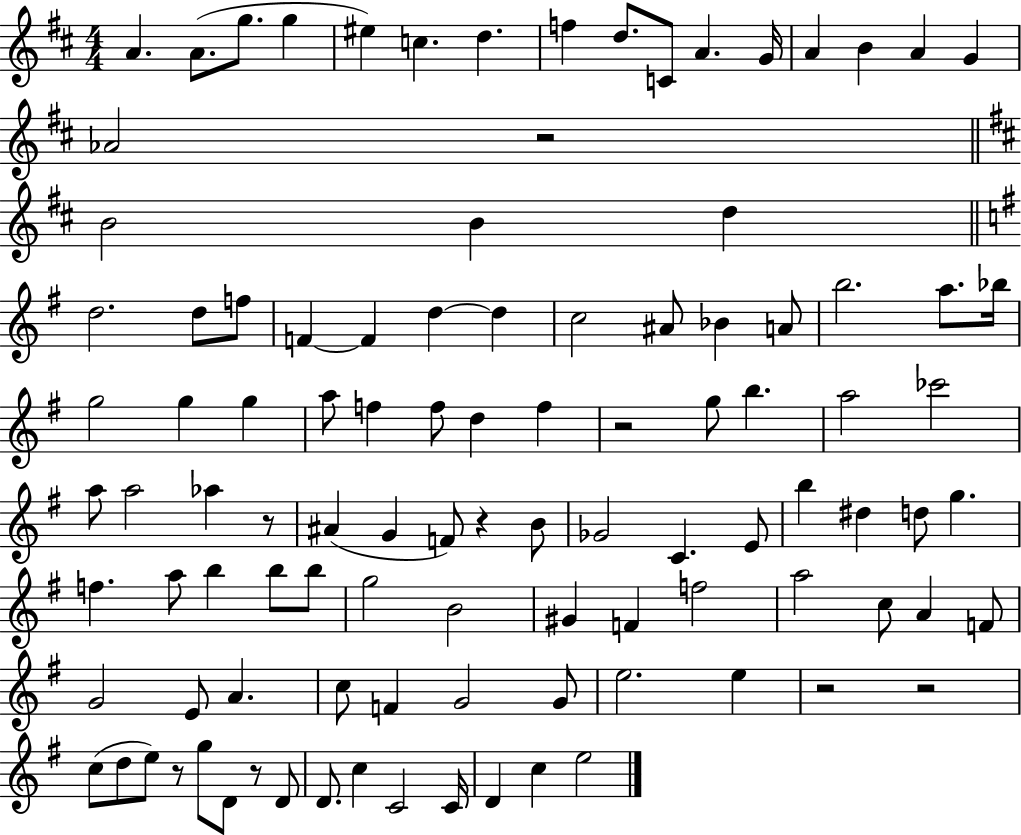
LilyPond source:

{
  \clef treble
  \numericTimeSignature
  \time 4/4
  \key d \major
  a'4. a'8.( g''8. g''4 | eis''4) c''4. d''4. | f''4 d''8. c'8 a'4. g'16 | a'4 b'4 a'4 g'4 | \break aes'2 r2 | \bar "||" \break \key d \major b'2 b'4 d''4 | \bar "||" \break \key g \major d''2. d''8 f''8 | f'4~ f'4 d''4~ d''4 | c''2 ais'8 bes'4 a'8 | b''2. a''8. bes''16 | \break g''2 g''4 g''4 | a''8 f''4 f''8 d''4 f''4 | r2 g''8 b''4. | a''2 ces'''2 | \break a''8 a''2 aes''4 r8 | ais'4( g'4 f'8) r4 b'8 | ges'2 c'4. e'8 | b''4 dis''4 d''8 g''4. | \break f''4. a''8 b''4 b''8 b''8 | g''2 b'2 | gis'4 f'4 f''2 | a''2 c''8 a'4 f'8 | \break g'2 e'8 a'4. | c''8 f'4 g'2 g'8 | e''2. e''4 | r2 r2 | \break c''8( d''8 e''8) r8 g''8 d'8 r8 d'8 | d'8. c''4 c'2 c'16 | d'4 c''4 e''2 | \bar "|."
}